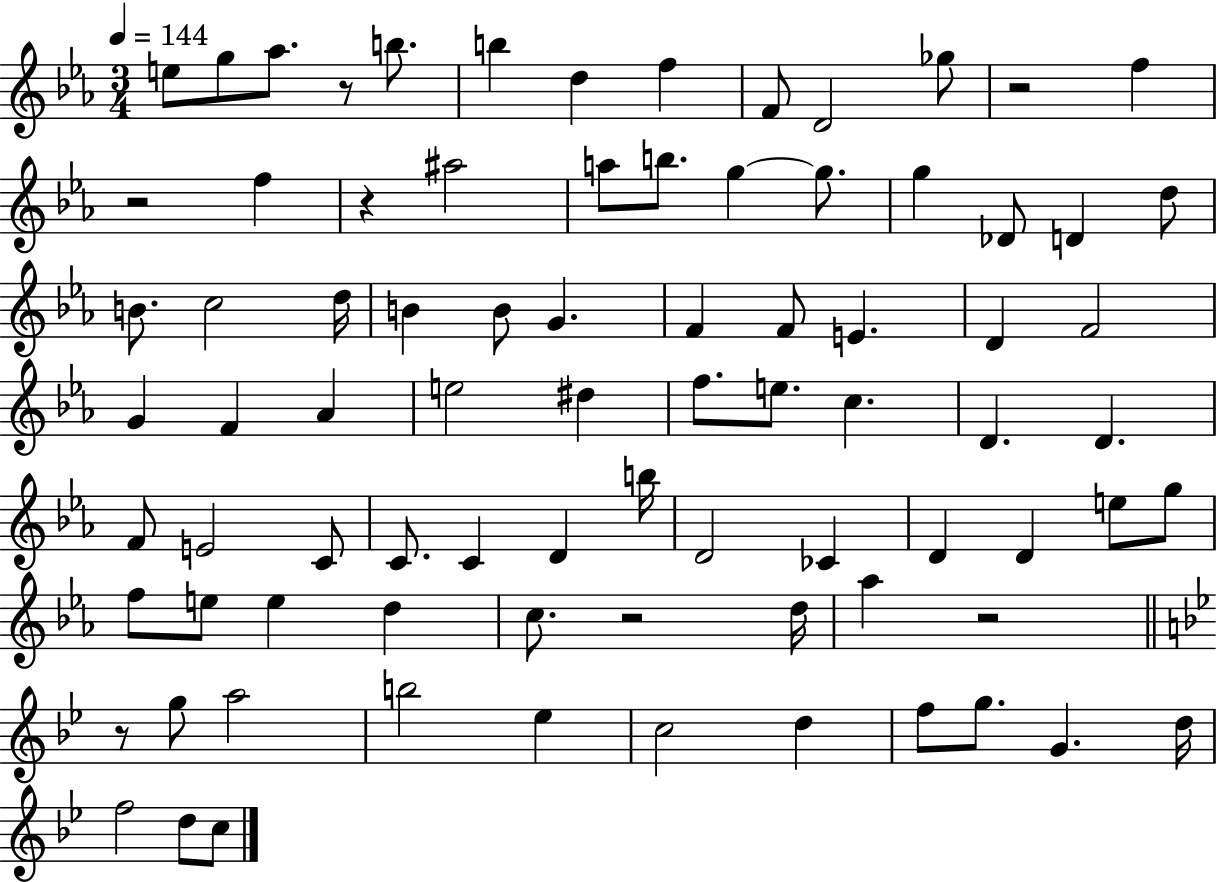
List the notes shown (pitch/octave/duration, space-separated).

E5/e G5/e Ab5/e. R/e B5/e. B5/q D5/q F5/q F4/e D4/h Gb5/e R/h F5/q R/h F5/q R/q A#5/h A5/e B5/e. G5/q G5/e. G5/q Db4/e D4/q D5/e B4/e. C5/h D5/s B4/q B4/e G4/q. F4/q F4/e E4/q. D4/q F4/h G4/q F4/q Ab4/q E5/h D#5/q F5/e. E5/e. C5/q. D4/q. D4/q. F4/e E4/h C4/e C4/e. C4/q D4/q B5/s D4/h Cb4/q D4/q D4/q E5/e G5/e F5/e E5/e E5/q D5/q C5/e. R/h D5/s Ab5/q R/h R/e G5/e A5/h B5/h Eb5/q C5/h D5/q F5/e G5/e. G4/q. D5/s F5/h D5/e C5/e